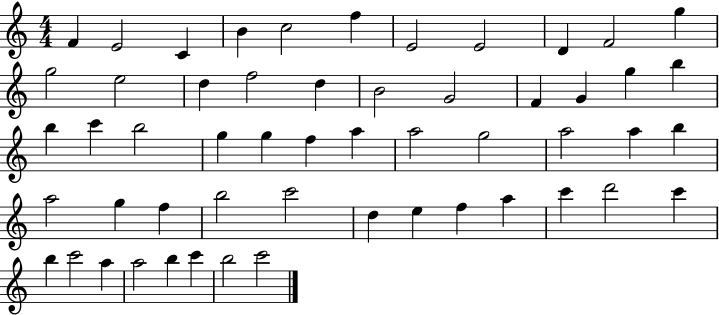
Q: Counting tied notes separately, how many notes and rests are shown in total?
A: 54